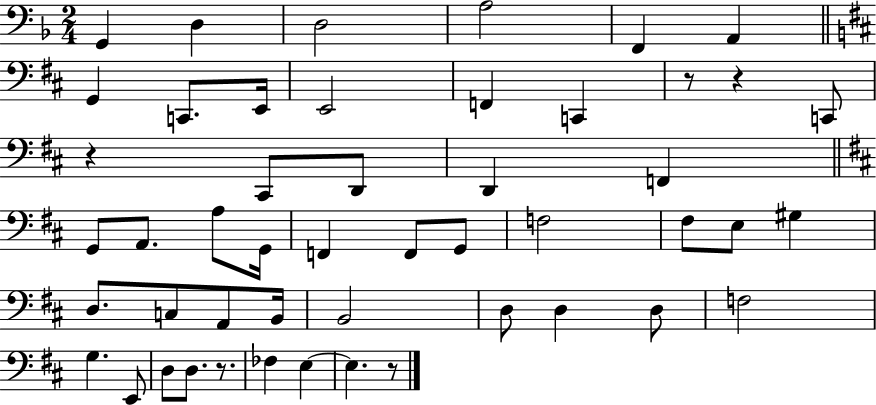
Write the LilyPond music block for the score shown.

{
  \clef bass
  \numericTimeSignature
  \time 2/4
  \key f \major
  g,4 d4 | d2 | a2 | f,4 a,4 | \break \bar "||" \break \key d \major g,4 c,8. e,16 | e,2 | f,4 c,4 | r8 r4 c,8 | \break r4 cis,8 d,8 | d,4 f,4 | \bar "||" \break \key d \major g,8 a,8. a8 g,16 | f,4 f,8 g,8 | f2 | fis8 e8 gis4 | \break d8. c8 a,8 b,16 | b,2 | d8 d4 d8 | f2 | \break g4. e,8 | d8 d8. r8. | fes4 e4~ | e4. r8 | \break \bar "|."
}